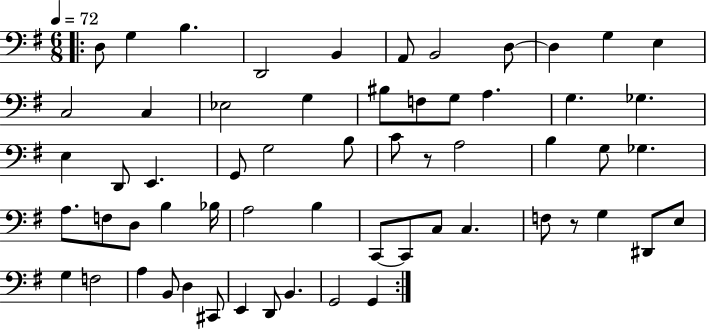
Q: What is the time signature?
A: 6/8